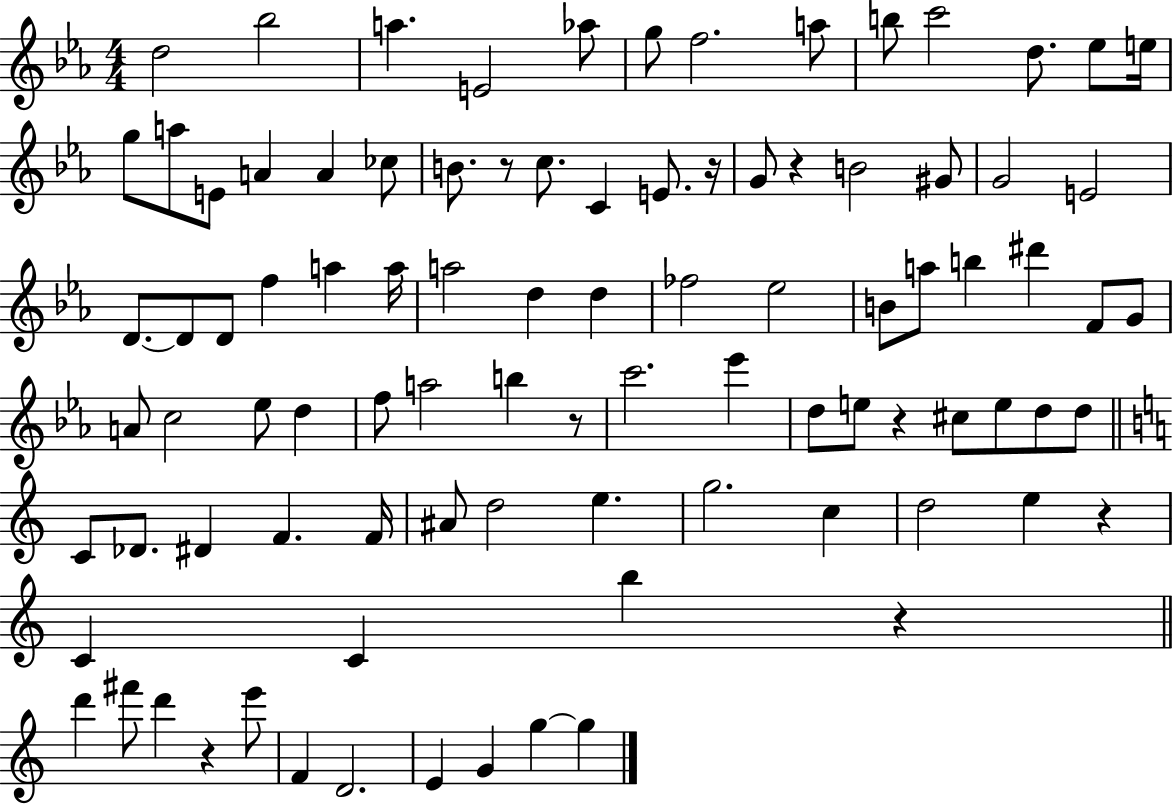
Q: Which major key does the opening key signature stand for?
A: Eb major